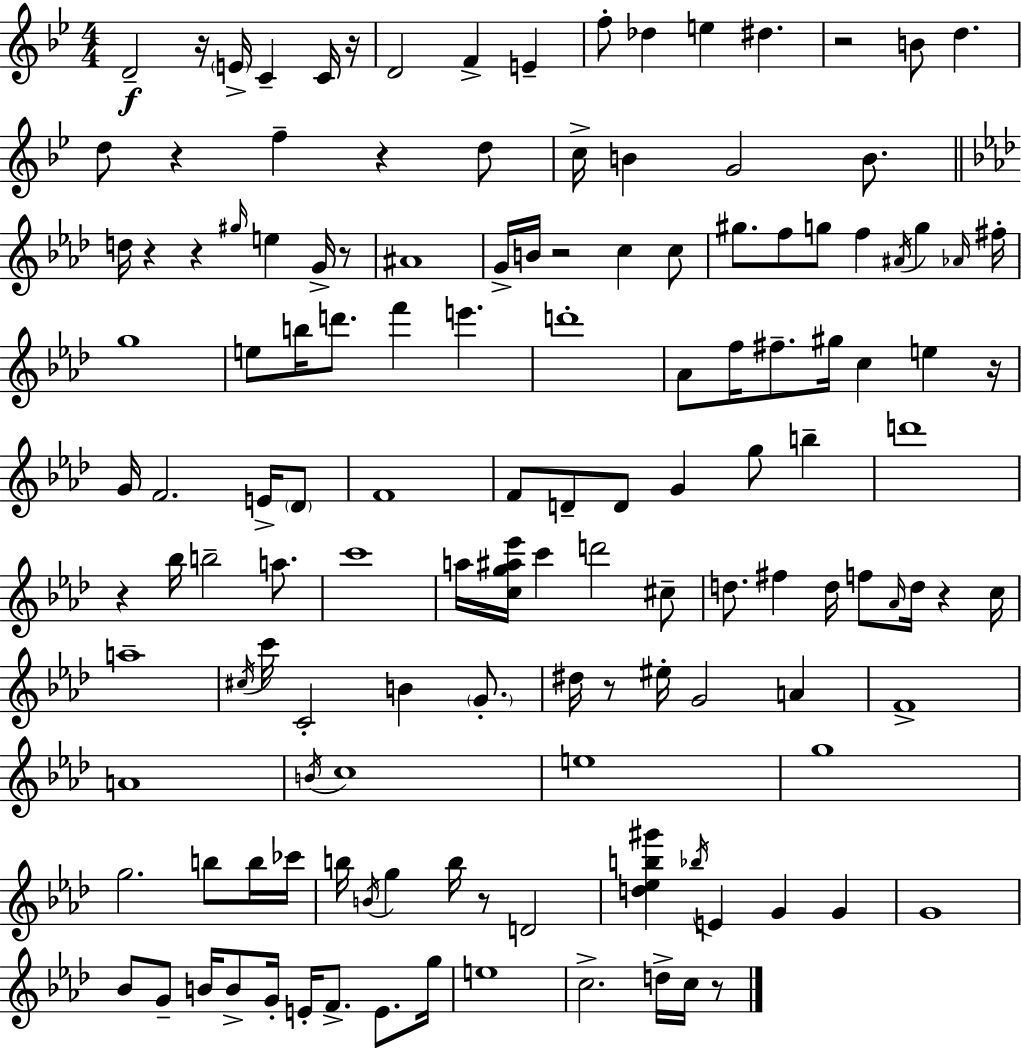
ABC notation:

X:1
T:
M:4/4
L:1/8
K:Gm
!f!!tenuto!D4 z/2 !accent!=E/2 !tenuto!C2 C/2 z/2 | D4 !accent!F2 !tenuto!=E2 | .f _d2 =e2 ^d3 | z4 =B d3 |
d z2 !tenuto!f2 z2 d | !accent!c/2 =B2 G4 =B3/2 ||
K:Ab
=d/2 z2 z2 {^g/2} =e2 !accent!=G/2 z | ^A8 | !accent!G/2 =B/2 z4 c2 c | ^g3/2 f =g f2 {/^A/2} =g2 {_A/2} .^f/2 |
g8 | =e =b/2 =d'3/2 f'2 =e'3 | .=d'8 | A f/2 !tenuto!^f3/2 ^g/2 c2 =e2 z/2 |
G/2 F6 !accent!=E/2 D | F8 | F !tenuto!=D =D G2 g !tenuto!=b2 | =d'8 |
z2 b/2 !tenuto!=b4 =a3/2 | c'8 | =a/2 [cg^ae']/2 c'2 =d'4 !tenuto!^c | =d3/2 ^f2 =d/2 =f {A/2} =d/2 z2 c/2 |
!tenuto!=a8 | {/^c/2} =c'/2 .=C4 =B2 .G3/2 | ^d/2 z .^e/2 G4 =A2 | !accent!F8 |
=A8 | {/=B/2} c8 | =e8 | g8 |
g6 =b =b/2 _c'/2 | =b/2 {/=B/2} g2 =b/2 z =D4 | [=de=b^g']2 {/_b/2} =E2 =G2 =G2 | G8 |
B !tenuto!G =B/2 !accent!=B .G/2 .=E/2 !accent!F3/2 =E3/2 g/2 | =e8 | !accent!c6 !accent!=d/2 c/2 z |]